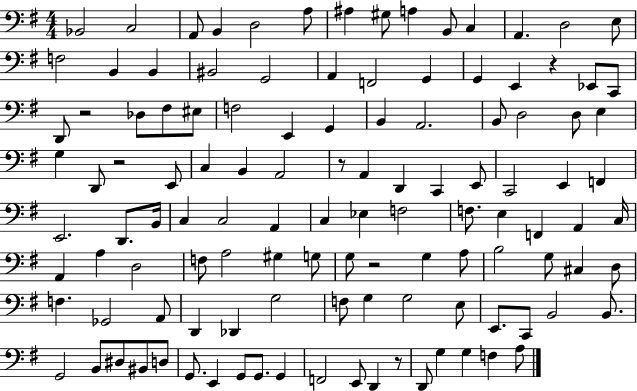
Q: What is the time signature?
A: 4/4